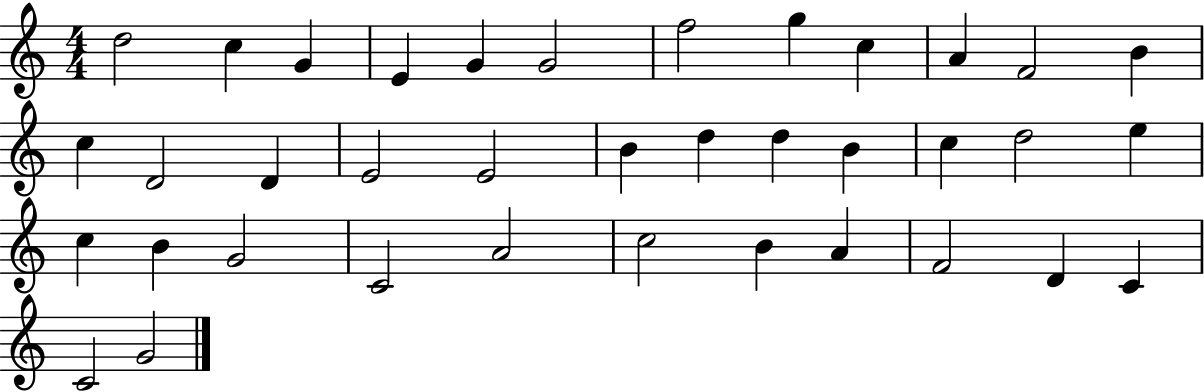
D5/h C5/q G4/q E4/q G4/q G4/h F5/h G5/q C5/q A4/q F4/h B4/q C5/q D4/h D4/q E4/h E4/h B4/q D5/q D5/q B4/q C5/q D5/h E5/q C5/q B4/q G4/h C4/h A4/h C5/h B4/q A4/q F4/h D4/q C4/q C4/h G4/h